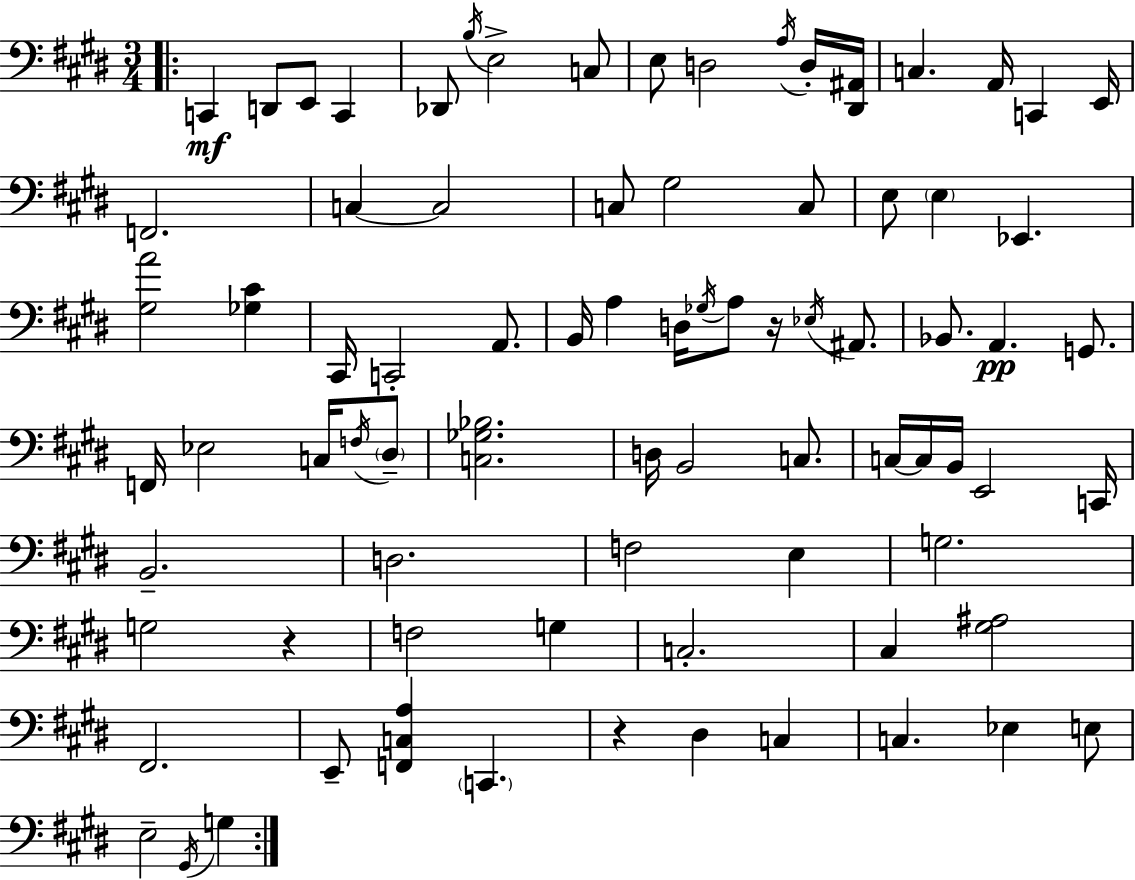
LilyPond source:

{
  \clef bass
  \numericTimeSignature
  \time 3/4
  \key e \major
  \repeat volta 2 { \bar ".|:" c,4\mf d,8 e,8 c,4 | des,8 \acciaccatura { b16 } e2-> c8 | e8 d2 \acciaccatura { a16 } d16-. <dis, ais,>16 | c4. a,16 c,4 e,16 | \break f,2. | c4~ c2 | c8 gis2 c8 | e8 \parenthesize e4 ees,4. | \break <gis a'>2 <ges cis'>4 | cis,16 c,2-. a,8. | b,16 a4 d16 \acciaccatura { ges16 } a8 r16 \acciaccatura { ees16 } ais,8. | bes,8. a,4.\pp g,8. | \break f,16 ees2 c16 \acciaccatura { f16 } \parenthesize dis8-- | <c ges bes>2. | d16 b,2 c8. | c16~ c16 b,16 e,2 c,16 | \break b,2.-- | d2. | f2 e4 | g2. | \break g2 r4 | f2 g4 | c2.-. | cis4 <gis ais>2 | \break fis,2. | e,8-- <f, c a>4 \parenthesize c,4. | r4 dis4 c4 | c4. ees4 e8 | \break e2-- \acciaccatura { gis,16 } g4 | }
}